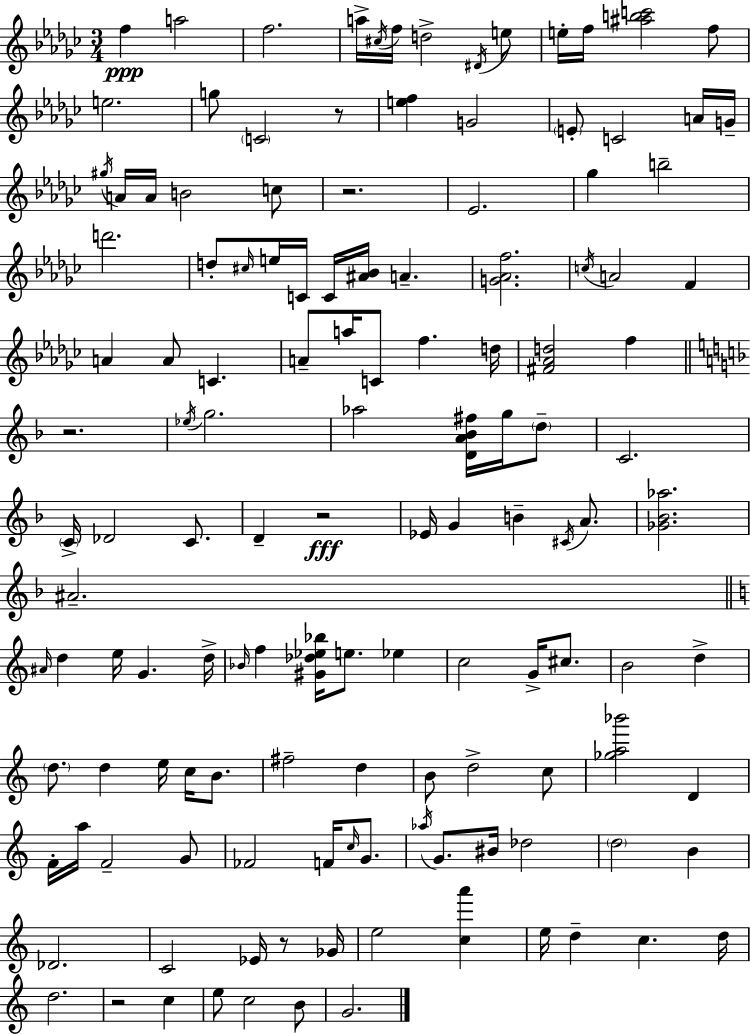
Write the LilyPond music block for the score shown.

{
  \clef treble
  \numericTimeSignature
  \time 3/4
  \key ees \minor
  f''4\ppp a''2 | f''2. | a''16-> \acciaccatura { cis''16 } f''16 d''2-> \acciaccatura { dis'16 } e''8 | e''16-. f''16 <ais'' b'' c'''>2 f''8 | \break e''2. | g''8 \parenthesize c'2 r8 | <e'' f''>4 g'2 | \parenthesize e'8-. c'2 a'16 g'16-- | \break \acciaccatura { gis''16 } a'16 a'16 b'2 c''8 | r2. | ees'2. | ges''4 b''2-- | \break d'''2. | d''8-. \grace { cis''16 } e''16 c'16 c'16 <ais' bes'>16 a'4.-- | <g' aes' f''>2. | \acciaccatura { c''16 } a'2 f'4 | \break a'4 a'8 c'4. | a'8-- a''16 c'8 f''4. d''16 | <fis' aes' d''>2 f''4 | \bar "||" \break \key f \major r2. | \acciaccatura { ees''16 } g''2. | aes''2 <d' a' bes' fis''>16 g''16 \parenthesize d''8-- | c'2. | \break \parenthesize c'16-> des'2 c'8. | d'4-- r2\fff | ees'16 g'4 b'4-- \acciaccatura { cis'16 } a'8. | <ges' bes' aes''>2. | \break ais'2.-- | \bar "||" \break \key c \major \grace { ais'16 } d''4 e''16 g'4. d''16-> | \grace { bes'16 } f''4 <gis' des'' ees'' bes''>16 e''8. ees''4 | c''2 g'16-> cis''8. | b'2 d''4-> | \break \parenthesize d''8. d''4 e''16 c''16 b'8. | fis''2-- d''4 | b'8 d''2-> c''8 | <ges'' a'' bes'''>2 d'4 | \break f'16-. a''16 f'2-- g'8 | fes'2 f'16 \grace { c''16 } g'8. | \acciaccatura { aes''16 } g'8. bis'16 des''2 | \parenthesize d''2 b'4 | \break des'2. | c'2 ees'16 r8 ges'16 | e''2 <c'' a'''>4 | e''16 d''4-- c''4. d''16 | \break d''2. | r2 c''4 | e''8 c''2 b'8 | g'2. | \break \bar "|."
}